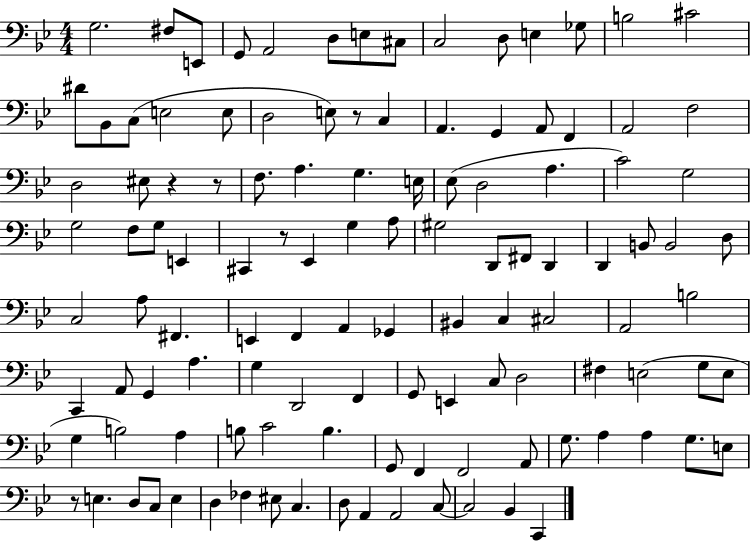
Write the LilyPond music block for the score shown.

{
  \clef bass
  \numericTimeSignature
  \time 4/4
  \key bes \major
  g2. fis8 e,8 | g,8 a,2 d8 e8 cis8 | c2 d8 e4 ges8 | b2 cis'2 | \break dis'8 bes,8 c8( e2 e8 | d2 e8) r8 c4 | a,4. g,4 a,8 f,4 | a,2 f2 | \break d2 eis8 r4 r8 | f8. a4. g4. e16 | ees8( d2 a4. | c'2) g2 | \break g2 f8 g8 e,4 | cis,4 r8 ees,4 g4 a8 | gis2 d,8 fis,8 d,4 | d,4 b,8 b,2 d8 | \break c2 a8 fis,4. | e,4 f,4 a,4 ges,4 | bis,4 c4 cis2 | a,2 b2 | \break c,4 a,8 g,4 a4. | g4 d,2 f,4 | g,8 e,4 c8 d2 | fis4 e2( g8 e8 | \break g4 b2) a4 | b8 c'2 b4. | g,8 f,4 f,2 a,8 | g8. a4 a4 g8. e8 | \break r8 e4. d8 c8 e4 | d4 fes4 eis8 c4. | d8 a,4 a,2 c8~ | c2 bes,4 c,4 | \break \bar "|."
}